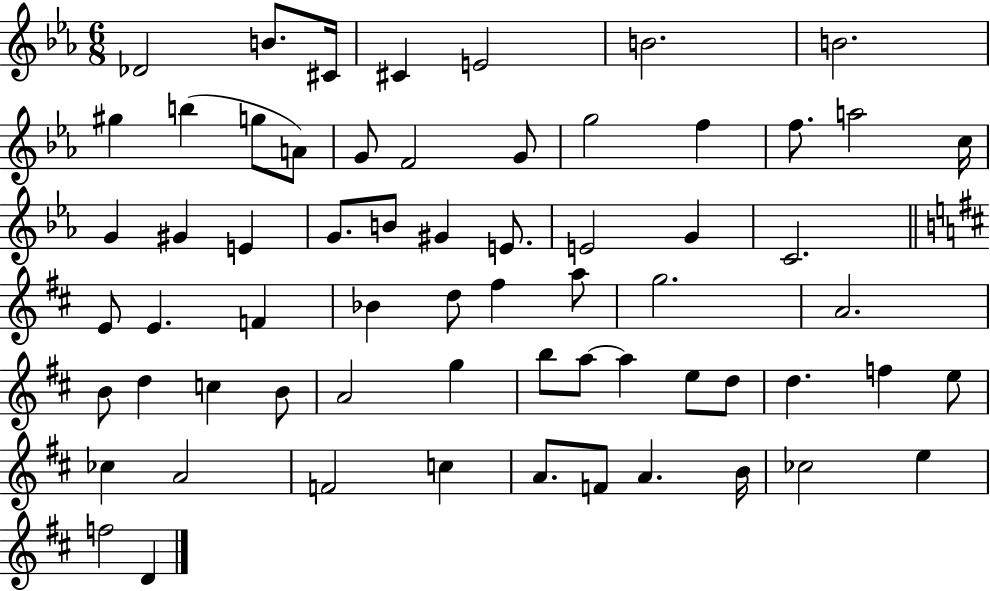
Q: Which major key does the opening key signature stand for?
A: Eb major